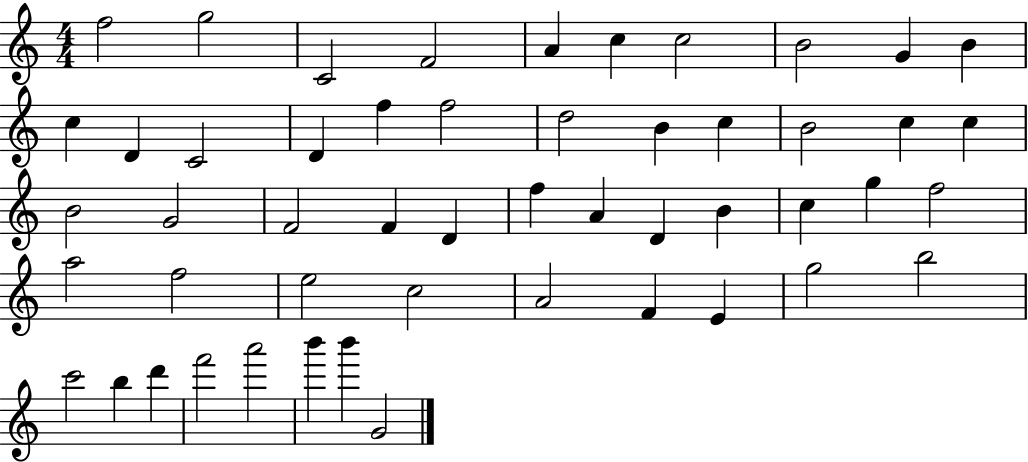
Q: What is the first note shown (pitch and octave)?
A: F5